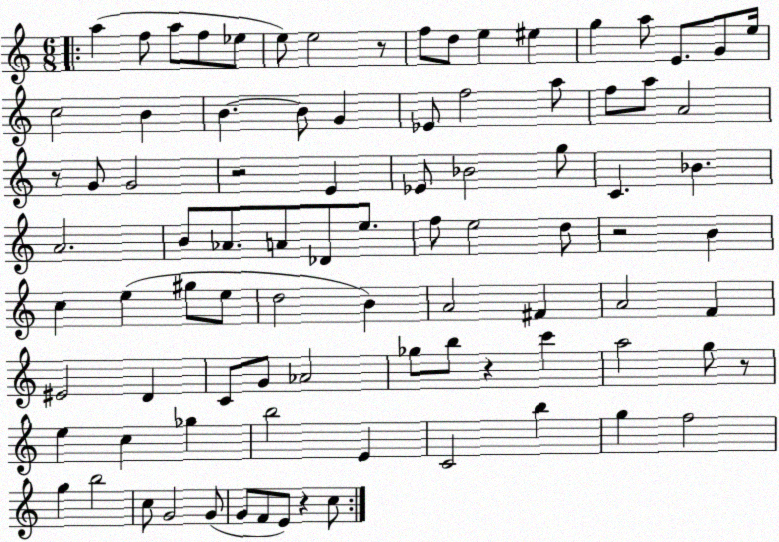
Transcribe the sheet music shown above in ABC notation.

X:1
T:
M:6/8
L:1/8
K:C
|: (a2 f a f _e | e) e4 z | f d e2 ^e2 | g2 a E3/2 G e/2 |
c4 B2 | B3- B G2 | _E f4 a | f a A4 |
z G G4 | z4 E2 | _E _B4 g | C3 _B3 |
A6 | B _A3/2 =A _D e3/2 | f e4 d | z4 B2 |
c2 (e2 ^g e | d4 B2) | A4 ^F2 | A4 F2 |
^E4 D2 | C G _A4 | _g b z2 c'2 | a4 g z |
e2 c2 _g2 | b4 E2 | C4 b2 | g2 f4 |
g2 b4 | c G4 (G | G F E) z2 c :|